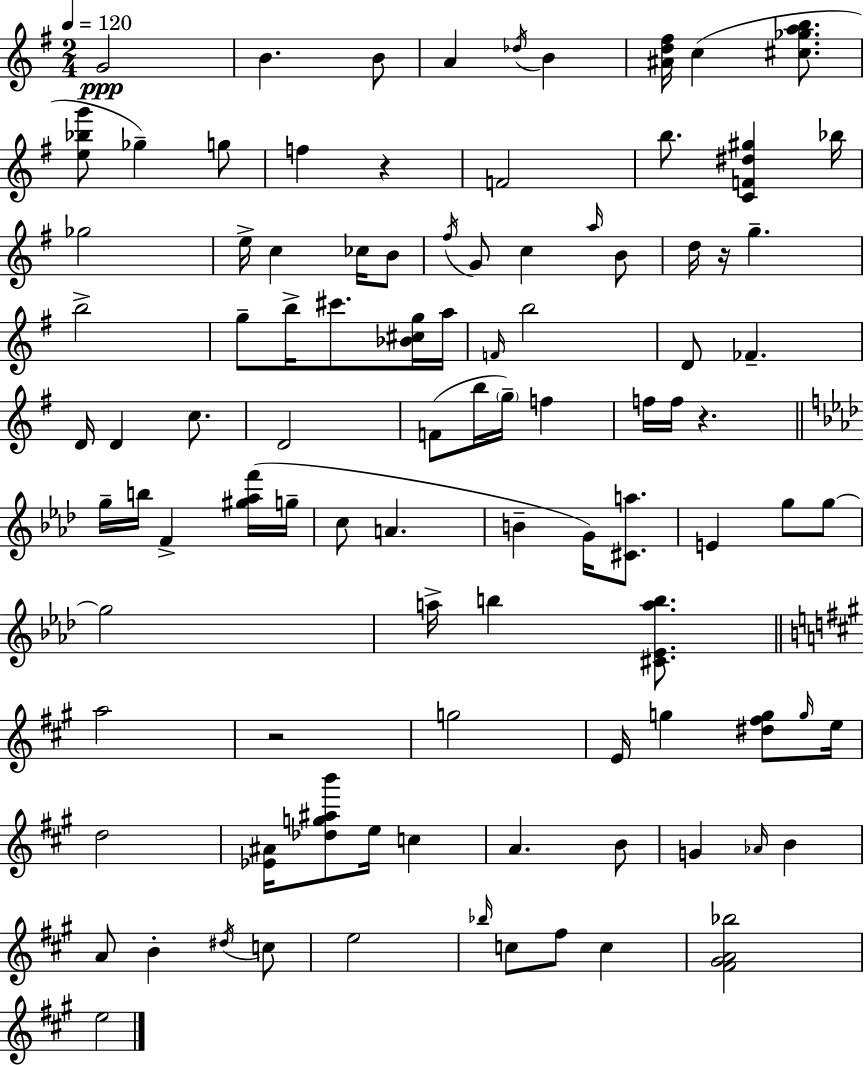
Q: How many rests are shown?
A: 4